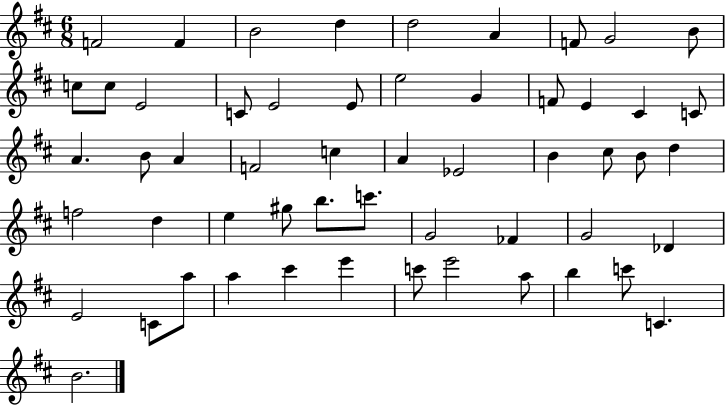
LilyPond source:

{
  \clef treble
  \numericTimeSignature
  \time 6/8
  \key d \major
  f'2 f'4 | b'2 d''4 | d''2 a'4 | f'8 g'2 b'8 | \break c''8 c''8 e'2 | c'8 e'2 e'8 | e''2 g'4 | f'8 e'4 cis'4 c'8 | \break a'4. b'8 a'4 | f'2 c''4 | a'4 ees'2 | b'4 cis''8 b'8 d''4 | \break f''2 d''4 | e''4 gis''8 b''8. c'''8. | g'2 fes'4 | g'2 des'4 | \break e'2 c'8 a''8 | a''4 cis'''4 e'''4 | c'''8 e'''2 a''8 | b''4 c'''8 c'4. | \break b'2. | \bar "|."
}